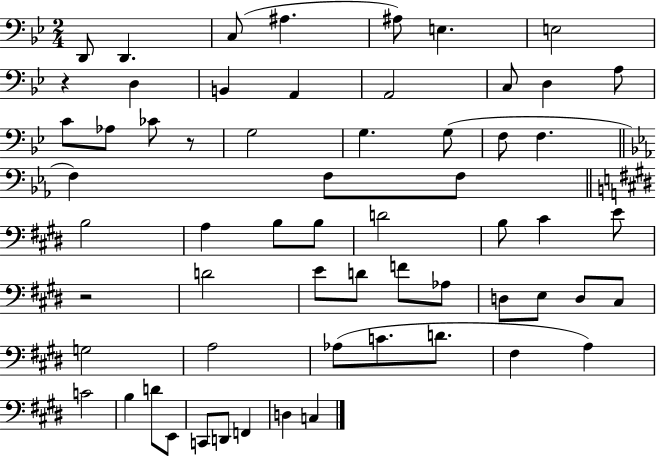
{
  \clef bass
  \numericTimeSignature
  \time 2/4
  \key bes \major
  d,8 d,4. | c8( ais4. | ais8) e4. | e2 | \break r4 d4 | b,4 a,4 | a,2 | c8 d4 a8 | \break c'8 aes8 ces'8 r8 | g2 | g4. g8( | f8 f4. | \break \bar "||" \break \key ees \major f4) f8 f8 | \bar "||" \break \key e \major b2 | a4 b8 b8 | d'2 | b8 cis'4 e'8 | \break r2 | d'2 | e'8 d'8 f'8 aes8 | d8 e8 d8 cis8 | \break g2 | a2 | aes8( c'8. d'8. | fis4 a4) | \break c'2 | b4 d'8 e,8 | c,8 d,8 f,4 | d4 c4 | \break \bar "|."
}